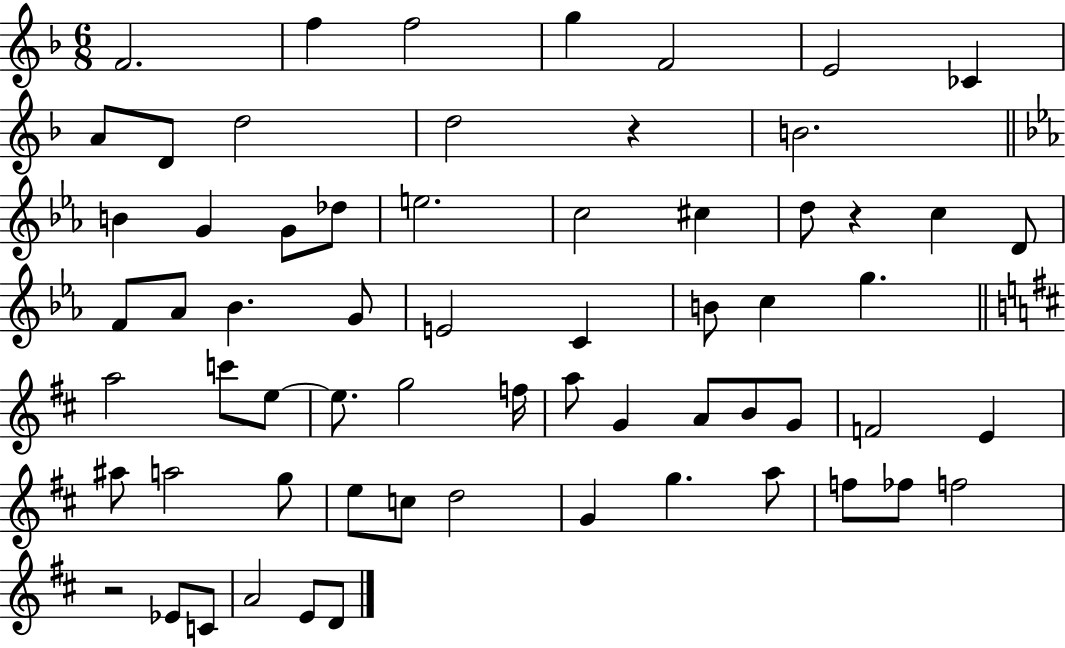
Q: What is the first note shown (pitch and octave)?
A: F4